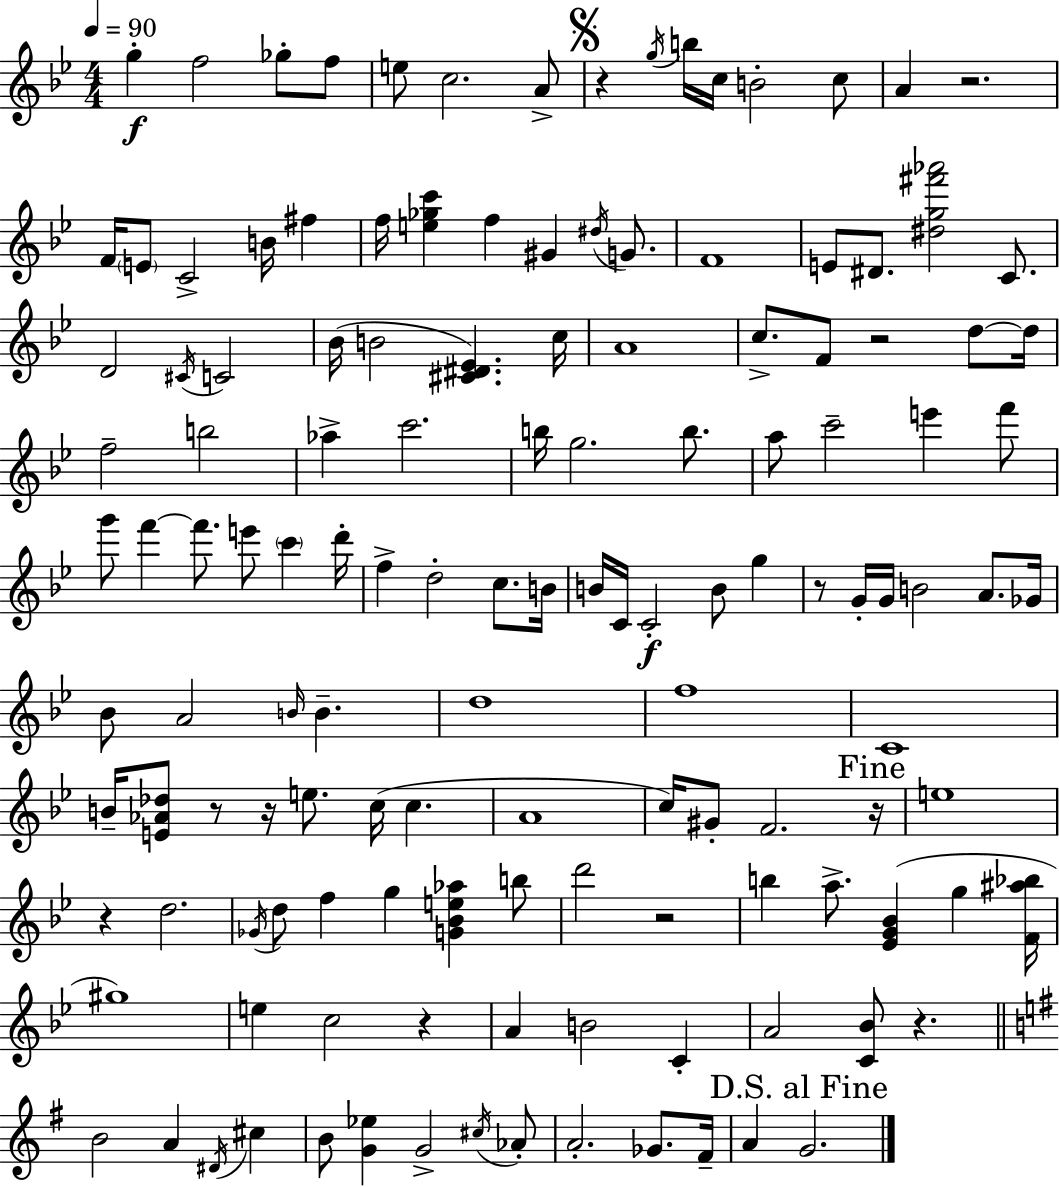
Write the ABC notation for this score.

X:1
T:
M:4/4
L:1/8
Q:1/4=90
K:Gm
!f!.g2 f4 ._g f | =e c6 !accent!A !segno!| z2 {/g/2} =b/2 c/2 .=B4 c | A2 z6 |
F/2 =E !accent!C4 =B/2 ^f2 | f/2 [=e_gc']2 f2 ^G2 {/^d/2} =G3/2 | F8 | =E ^D3/2 [^dg^f'_a']4 C3/2 |
D4 {/^C/2} =C4 | (B/2 =B4 [^C^DE]3) =c/2 | A8 | !accent!c3/2 F z4 d- d/2 |
!tenuto!f4 =b4 | !accent!_a2 c'6 | =b/2 g6 =b3/2 | a !tenuto!c'4 =e'2 f' |
g' f'2- f'3/2 =e' c'2 .d'/2 | !accent!f2 .d4 c3/2 =B/2 | =B/2 C/2 !f!.C4 =B g2 | z .G/2 G/2 =B4 A3/2 _G/2 |
B A4 {=B/2} !tenuto!=B3 | d8 | f8 | C8 |
!tenuto!=B/2 [=E_A_d] z z/2 =e3/2 (c/2 c3 | A8 | c/2) .^G F6 z/2 "^Fine"| =e8 |
z2 d6 | {/_G/2} d f2 =g2 [=GB=e_a]2 =b | d'4 z4 | =b2 !accent!a3/2 ([EG_B]2 g2 [F^a_b]/2 |
^g8) | =e2 c4 z2 | A2 =B4 .C2 | A4 [CB] z3 ||
K:G
B4 A2 {/^D/2} ^c2 | B [G_e]2 !accent!G4 {/^c/2} ._A | .A6 _G3/2 !tenuto!F/2 | A2 G6 "^D.S. al Fine"|]